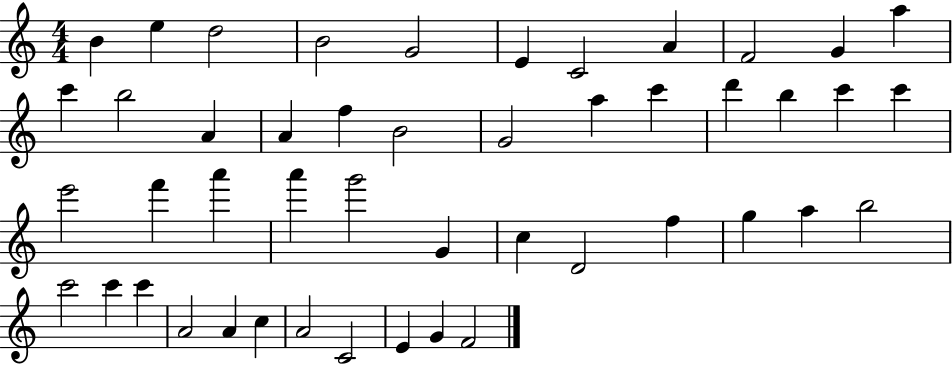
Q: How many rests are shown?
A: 0